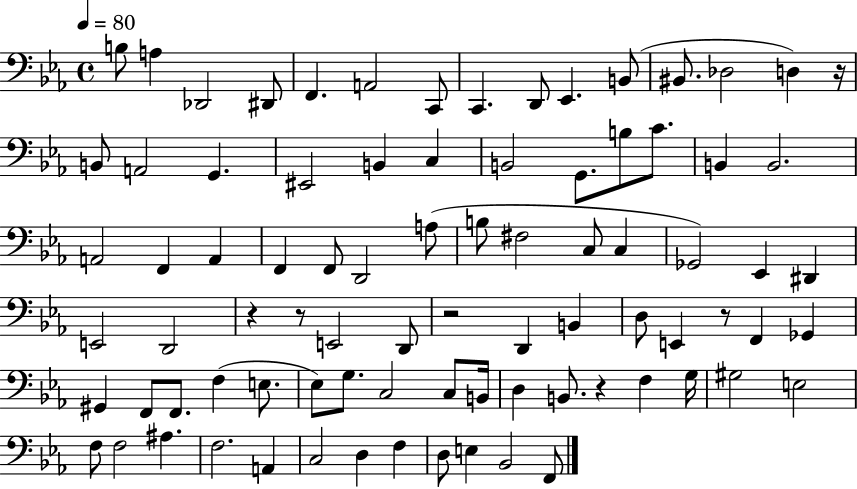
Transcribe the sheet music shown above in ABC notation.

X:1
T:
M:C
L:1/8
Q:1/4=80
K:Eb clef=bass
=B, =A,2 _D,,4 ^D,, | F,,3 =A,,4 C,, | C,,3 D,, E,,3 (=B,, | ^B,,3/2 _D,4 =D,2) z/2 |
=B,, =A,,4 G,,3 | ^E,,4 =B,,2 C,2 | =B,,4 G,,3/2 =B, C3/2 | =B,,2 =B,,6 |
=A,,4 F,,2 =A,,2 | F,,2 F,, D,,4 (=A, | =B, ^F,4 C, C,2 | _G,,4) E,,2 ^D,,2 |
=E,,4 D,,4 | z2 z =E,,4 D,, | z4 D,,2 =B,,2 | D, =E,,2 z F,,2 _G,,2 |
^G,,2 F,, F,,3/2 (F,2 =E,3/2 | E,) G,3/2 C,4 C, =B,,/2 | D,2 =B,,3/2 z2 F,2 G,/2 | ^G,4 =E,4 |
F, F,4 ^A,3 | F,6 =A,,2 | C,4 D,2 F,2 | D, =E,2 B,,4 F,, |]